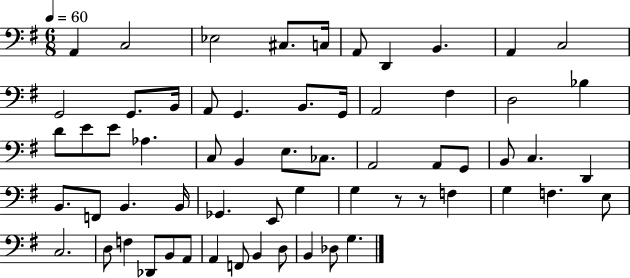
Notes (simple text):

A2/q C3/h Eb3/h C#3/e. C3/s A2/e D2/q B2/q. A2/q C3/h G2/h G2/e. B2/s A2/e G2/q. B2/e. G2/s A2/h F#3/q D3/h Bb3/q D4/e E4/e E4/e Ab3/q. C3/e B2/q E3/e. Cb3/e. A2/h A2/e G2/e B2/e C3/q. D2/q B2/e. F2/e B2/q. B2/s Gb2/q. E2/e G3/q G3/q R/e R/e F3/q G3/q F3/q. E3/e C3/h. D3/e F3/q Db2/e B2/e A2/e A2/q F2/e B2/q D3/e B2/q Db3/e G3/q.